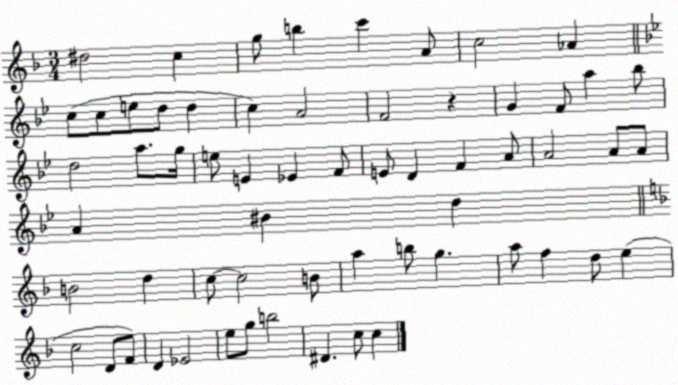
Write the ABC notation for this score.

X:1
T:
M:3/4
L:1/8
K:F
^d4 c2 | g =b2 c'2 A | c4 _A2 ||
K:Gm
(c c =e d d2 | c2) A4 | F4 z2 | G2 F a2 b |
d4 a3/2 g/2 | =e =E2 _E2 F | =E D2 F2 A | A4 A A |
A2 ^B2 d2 ||
K:F
=B4 d2 | c- c4 =B | a2 =b g3 | a f2 d (e2 |
c4 D F) | D2 _E4 | e g =b4 | ^D3 c c2 |]